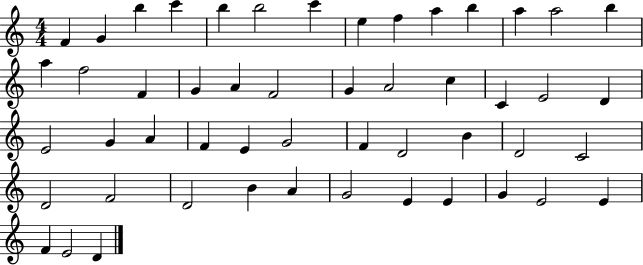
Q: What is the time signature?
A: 4/4